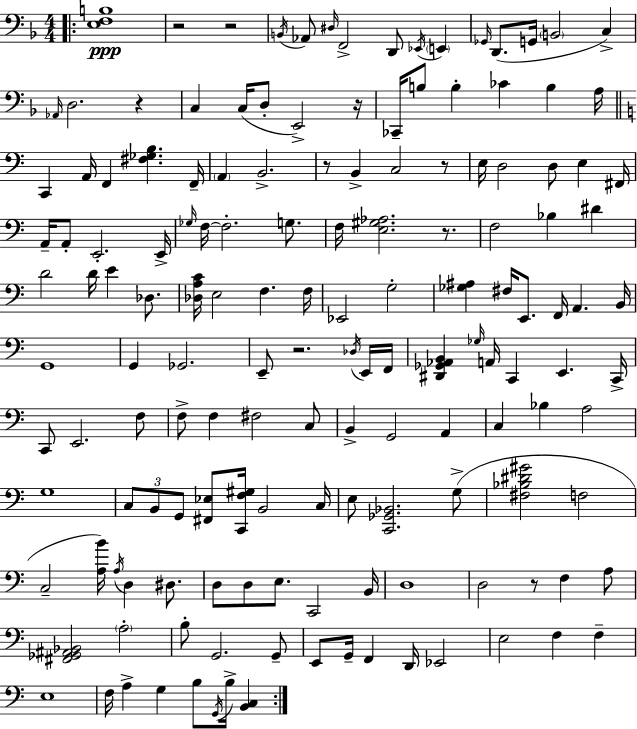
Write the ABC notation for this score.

X:1
T:
M:4/4
L:1/8
K:F clef=bass
|: !ppp![E,F,=B,]8 | z4 z4 | {/=B,,/2} _A,, {^D,/2} !accent!F,,4 =D,, {/_E,,/2} =E,,2 | {_G,,/2} (D,,3/2 =G,,/2 =B,,4 !accent!C,2) |
{_A,,/2} D,6 z2 | C,2 (C,/2 .D, !accent!E,,4) z/2 | !tenuto!_C,,/2 =B, .=B,2 _C2 =B,2 A,/2 ||
K:C clef=bass
C,,2 A,,/2 F,,2 [^F,_G,B,]3 !tenuto!=F,,/2 | A,,2 !accent!B,,6 | z !accent!B,,2 C,4 z | E,/2 D,4 D, E,2 ^F,,/2 |
!tenuto!A,,/2 .A,, .E,,6 !accent!E,,/2 | {_G,/2} F,/2- .F,6 =G,3/2 | F,/2 [E,^G,_A,]6 z3/2 | F,4 _B,2 ^D2 |
D4 D/2 E2 _D,3/2 | [_D,A,C]/2 E,4 F,3 F,/2 | _E,,4 .G,4 | [_G,^A,]2 ^F,/2 E,,3/2 =F,,/2 =A,,3 B,,/2 |
G,,8 | G,,2 _G,,6 | !tenuto!E,, z6 {/_D,/2} E,,/2 F,,/2 | [^D,,_G,,_A,,B,,]2 {_G,/2} =A,,/2 C,,2 E,,3 !accent!C,,/2 |
C,, E,,6 F, | !accent!F, F,2 ^F,4 C, | !accent!B,,2 G,,4 A,,2 | C,2 _B,2 A,4 |
G,8 | (3C, B,, G,, [^F,,_E,] [C,,=F,^G,]/2 B,,4 C,/2 | E, [C,,_G,,_B,,]6 (!accent!=G, | [^F,_B,^D^G]4 =F,4 |
!tenuto!C,4 [A,B]/2) {/A,/2} D,2 ^D,3/2 | D, D, E,3/2 C,,4 B,,/2 | D,8 | D,4 z F,2 A, |
[^F,,_G,,^A,,_B,,]4 .=A,4 | .B, G,,6 !tenuto!G,, | E,, !tenuto!G,,/2 F,,2 D,,/2 _E,,4 | E,4 F,2 !tenuto!F,2 |
E,8 | F,/2 !accent!A,2 G,2 B, {/G,,/2} !accent!B,/2 [B,,C,]2 :|